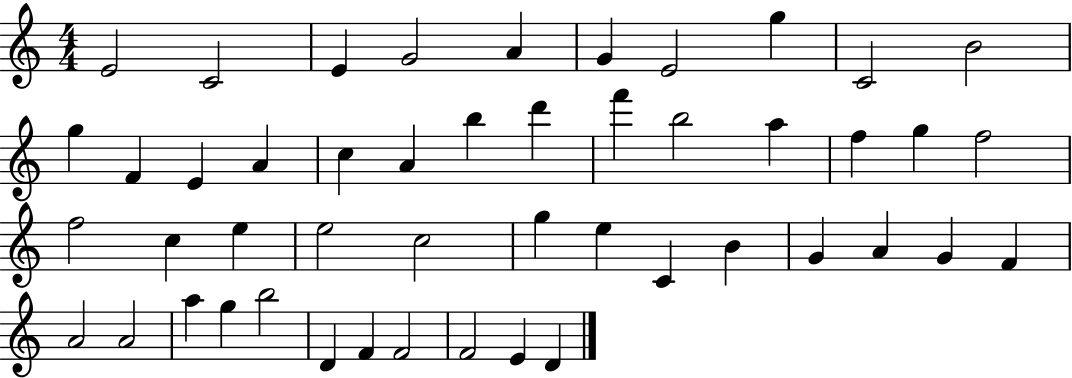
{
  \clef treble
  \numericTimeSignature
  \time 4/4
  \key c \major
  e'2 c'2 | e'4 g'2 a'4 | g'4 e'2 g''4 | c'2 b'2 | \break g''4 f'4 e'4 a'4 | c''4 a'4 b''4 d'''4 | f'''4 b''2 a''4 | f''4 g''4 f''2 | \break f''2 c''4 e''4 | e''2 c''2 | g''4 e''4 c'4 b'4 | g'4 a'4 g'4 f'4 | \break a'2 a'2 | a''4 g''4 b''2 | d'4 f'4 f'2 | f'2 e'4 d'4 | \break \bar "|."
}